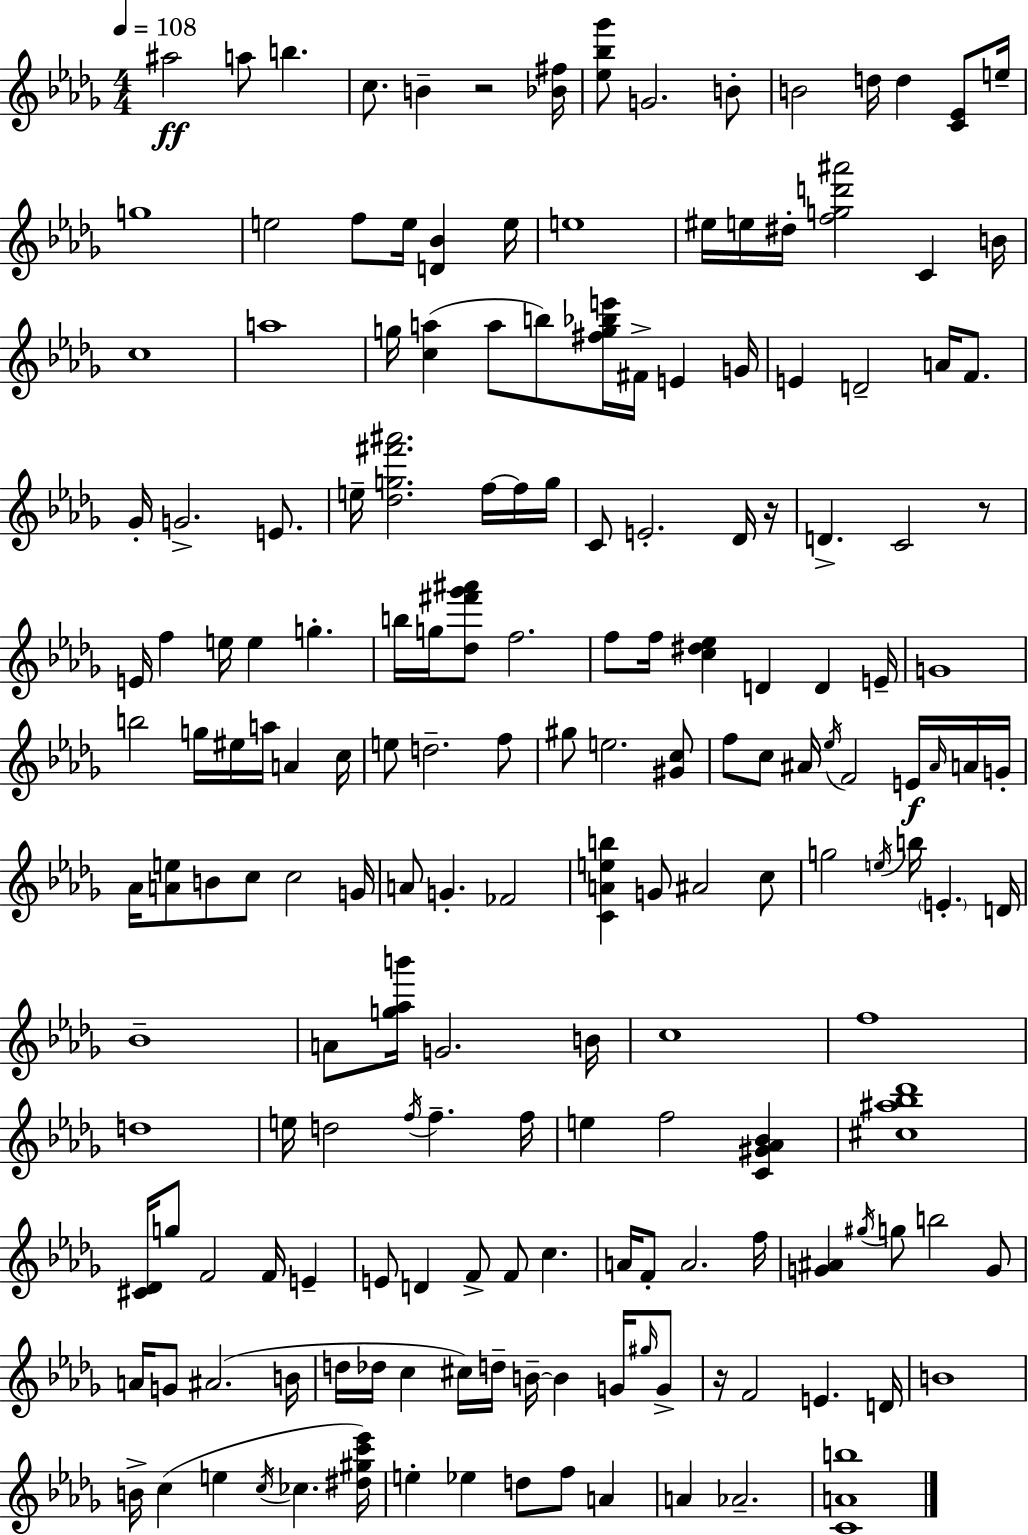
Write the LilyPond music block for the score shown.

{
  \clef treble
  \numericTimeSignature
  \time 4/4
  \key bes \minor
  \tempo 4 = 108
  ais''2\ff a''8 b''4. | c''8. b'4-- r2 <bes' fis''>16 | <ees'' bes'' ges'''>8 g'2. b'8-. | b'2 d''16 d''4 <c' ees'>8 e''16-- | \break g''1 | e''2 f''8 e''16 <d' bes'>4 e''16 | e''1 | eis''16 e''16 dis''16-. <f'' g'' d''' ais'''>2 c'4 b'16 | \break c''1 | a''1 | g''16 <c'' a''>4( a''8 b''8) <fis'' g'' bes'' e'''>16 fis'16-> e'4 g'16 | e'4 d'2-- a'16 f'8. | \break ges'16-. g'2.-> e'8. | e''16-- <des'' g'' fis''' ais'''>2. f''16~ f''16 g''16 | c'8 e'2.-. des'16 r16 | d'4.-> c'2 r8 | \break e'16 f''4 e''16 e''4 g''4.-. | b''16 g''16 <des'' fis''' ges''' ais'''>8 f''2. | f''8 f''16 <c'' dis'' ees''>4 d'4 d'4 e'16-- | g'1 | \break b''2 g''16 eis''16 a''16 a'4 c''16 | e''8 d''2.-- f''8 | gis''8 e''2. <gis' c''>8 | f''8 c''8 ais'16 \acciaccatura { ees''16 } f'2 e'16\f \grace { ais'16 } a'16 g'16-. | \break aes'16 <a' e''>8 b'8 c''8 c''2 g'16 | a'8 g'4.-. fes'2 | <c' a' e'' b''>4 g'8 ais'2 c''8 | g''2 \acciaccatura { e''16 } b''16 \parenthesize e'4.-. d'16 | \break bes'1-- | a'8 <g'' aes'' b'''>16 g'2. b'16 | c''1 | f''1 | \break d''1 | e''16 d''2 \acciaccatura { f''16 } f''4.-- f''16 | e''4 f''2 <c' gis' aes' bes'>4 | <cis'' ais'' bes'' des'''>1 | \break <cis' des'>16 g''8 f'2 f'16 e'4-- | e'8 d'4 f'8-> f'8 c''4. | a'16 f'8-. a'2. f''16 | <g' ais'>4 \acciaccatura { gis''16 } g''8 b''2 g'8 | \break a'16 g'8 ais'2.( b'16 | d''16 des''16 c''4 cis''16) d''16-- b'16--~ b'4 g'16 \grace { gis''16 } g'8-> | r16 f'2 e'4. d'16 | b'1 | \break b'16-> c''4( e''4 \acciaccatura { c''16 } ces''4. <dis'' gis'' c''' ees'''>16) | e''4-. ees''4 d''8 f''8 a'4 | a'4 aes'2.-- | <c' a' b''>1 | \break \bar "|."
}